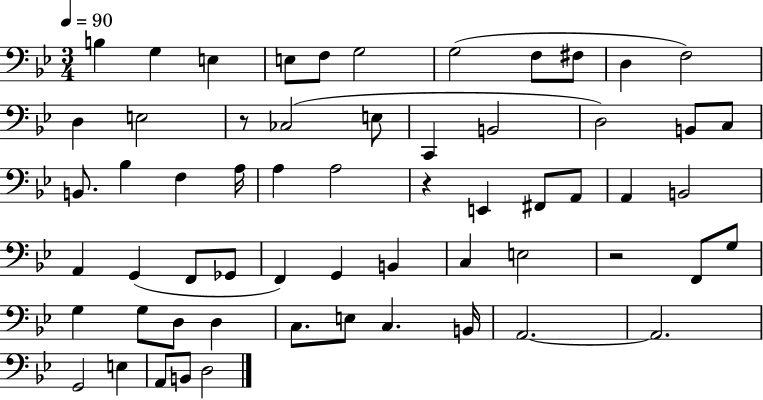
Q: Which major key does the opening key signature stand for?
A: Bb major